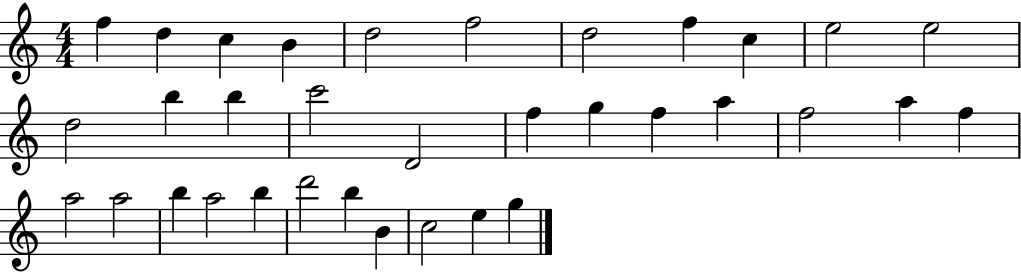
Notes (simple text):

F5/q D5/q C5/q B4/q D5/h F5/h D5/h F5/q C5/q E5/h E5/h D5/h B5/q B5/q C6/h D4/h F5/q G5/q F5/q A5/q F5/h A5/q F5/q A5/h A5/h B5/q A5/h B5/q D6/h B5/q B4/q C5/h E5/q G5/q